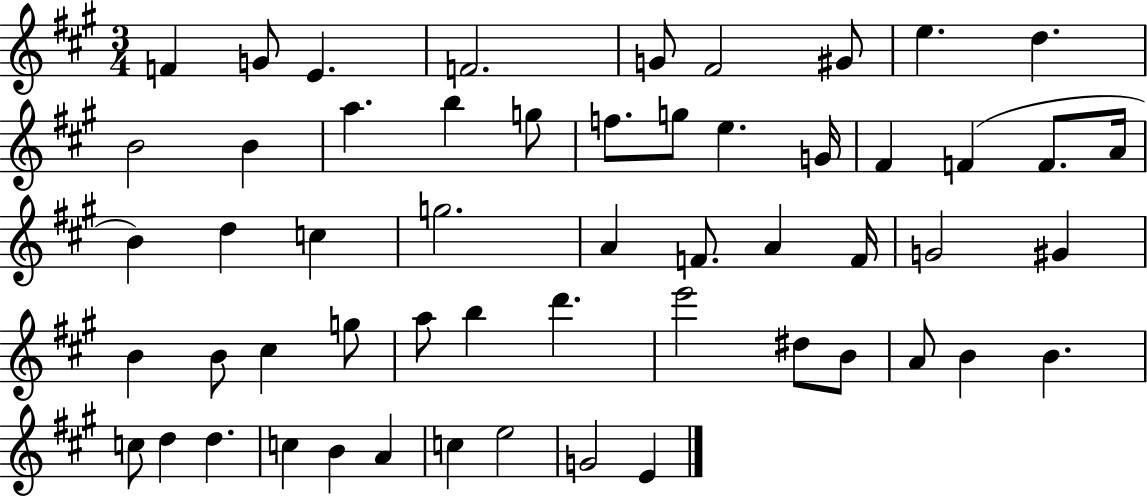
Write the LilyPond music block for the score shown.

{
  \clef treble
  \numericTimeSignature
  \time 3/4
  \key a \major
  f'4 g'8 e'4. | f'2. | g'8 fis'2 gis'8 | e''4. d''4. | \break b'2 b'4 | a''4. b''4 g''8 | f''8. g''8 e''4. g'16 | fis'4 f'4( f'8. a'16 | \break b'4) d''4 c''4 | g''2. | a'4 f'8. a'4 f'16 | g'2 gis'4 | \break b'4 b'8 cis''4 g''8 | a''8 b''4 d'''4. | e'''2 dis''8 b'8 | a'8 b'4 b'4. | \break c''8 d''4 d''4. | c''4 b'4 a'4 | c''4 e''2 | g'2 e'4 | \break \bar "|."
}